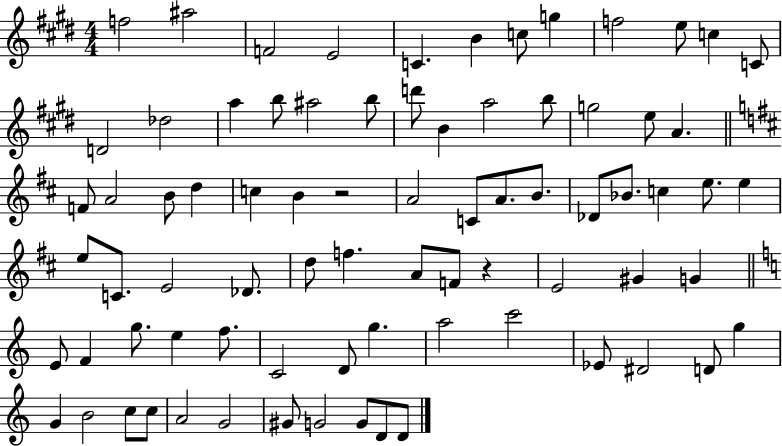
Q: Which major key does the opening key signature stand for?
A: E major